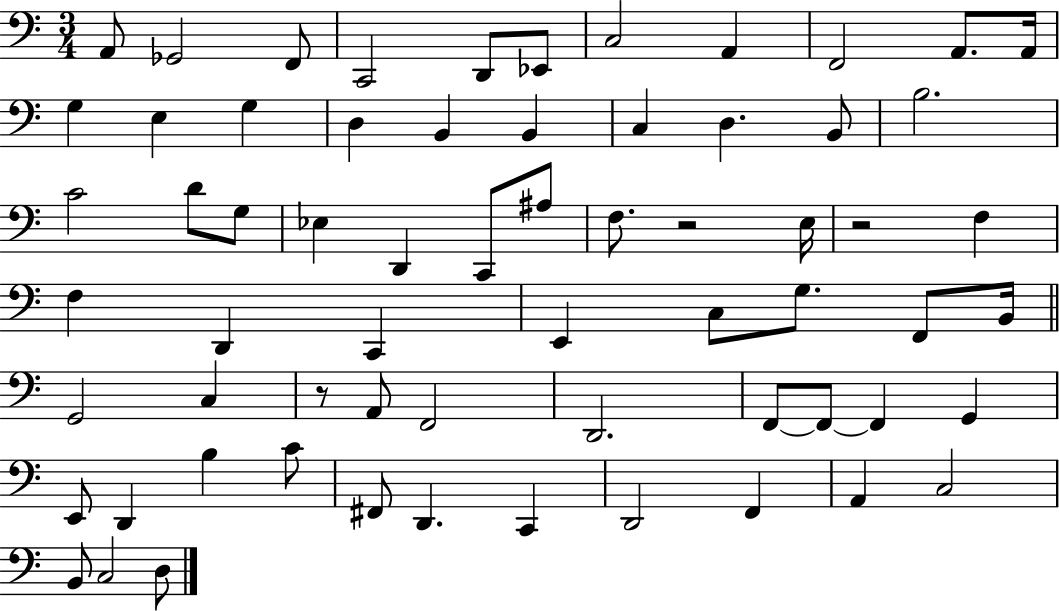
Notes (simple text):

A2/e Gb2/h F2/e C2/h D2/e Eb2/e C3/h A2/q F2/h A2/e. A2/s G3/q E3/q G3/q D3/q B2/q B2/q C3/q D3/q. B2/e B3/h. C4/h D4/e G3/e Eb3/q D2/q C2/e A#3/e F3/e. R/h E3/s R/h F3/q F3/q D2/q C2/q E2/q C3/e G3/e. F2/e B2/s G2/h C3/q R/e A2/e F2/h D2/h. F2/e F2/e F2/q G2/q E2/e D2/q B3/q C4/e F#2/e D2/q. C2/q D2/h F2/q A2/q C3/h B2/e C3/h D3/e